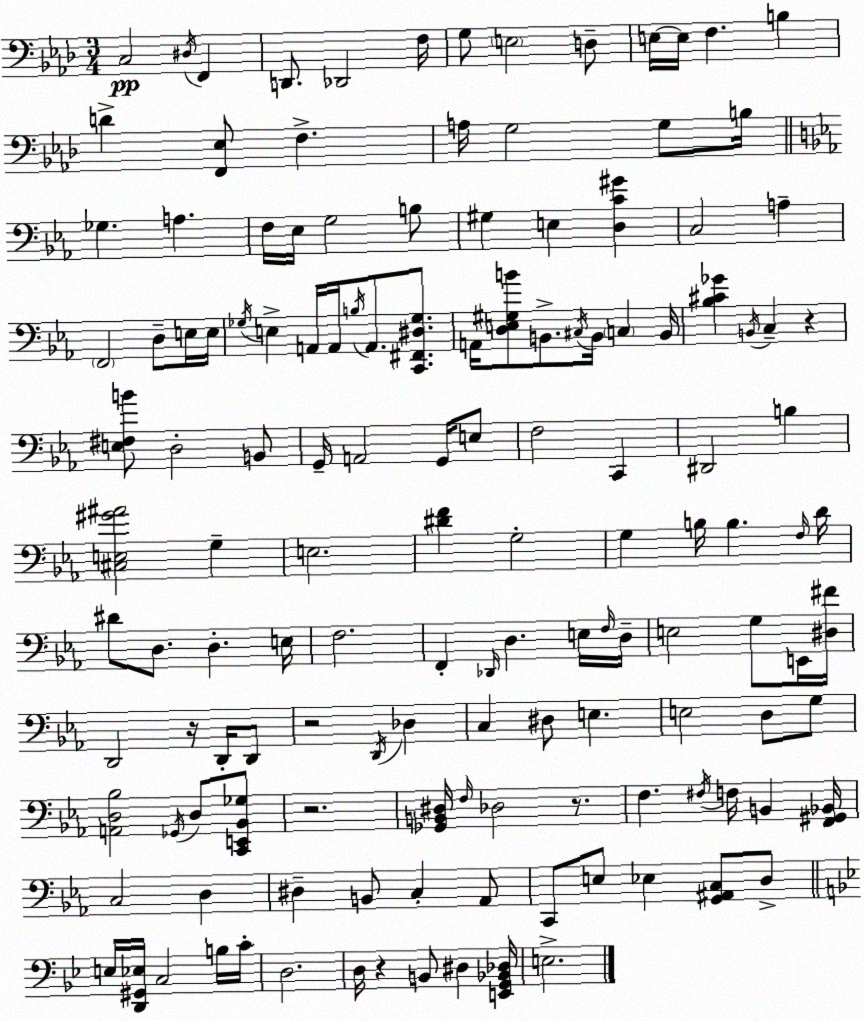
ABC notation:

X:1
T:
M:3/4
L:1/8
K:Ab clef=bass
!pp!C,4 {/^D,/2} F,,2 | =D,,3/2 _D,,4 F,/2 | G, =E,4 !tenuto!=D, | =E,/2- =E,/2 F,3 =B,2 |
!accent!=D2 [F,,E,] !accent!F,3 | =A,/2 G,4 G, =B,/2 ||
K:Cm clef=bass
_G,3 =A,3 | F,/2 E,/2 G,4 =B, | ^G,2 =E,2 [D,C^G]2 | C,4 !tenuto!=A,2 |
F,,4 !tenuto!D, =E,/2 =E,/2 | {/_G,/2} !accent!=E,2 =A,,/2 =A,,/2 {/=B,/2} =A,,3/2 [C,,^F,,^D,_G,]3/2 | =A,,/2 [D,=E,^G,=B] !accent!=B,,3/2 {/^C,/2} =B,,/2 =C,2 =B,,/2 | [B,^C_G]2 {/=B,,/2} !tenuto!=C,2 z2 |
[=E,^F,=B] .D,4 =B,, | !tenuto!G,,/2 =A,,4 G,,/2 =E, | F,4 C,,2 | ^D,,4 =B,2 |
[^C,=E,^G^A]4 !tenuto!=G,2 | =E,6 | [^DF]2 .G,4 | G,2 =B,/2 =B,3 {F,/2} D/2 |
^D =D,3/2 .=D,3 =E,/2 | F,6 | .F,,2 {_D,,/2} =D,3 =E,/2 {F,/2} !tenuto!=D,/2 | =E,4 G, =E,,/2 [^D,^F]/2 |
D,,4 z/2 .D,,/2 D,, | z4 {/D,,/2} _D,2 | C,2 ^D, =E,3 | =E,4 D, G, |
[=A,,D,B,]4 {/_G,,/2} D, [C,,=E,,B,,_G,] | z6 | [_G,,=B,,^D,]/2 {F,/2} _D,4 z3/2 | F,3 {/^F,/2} =F,/2 =B,,2 [=F,,^G,,_B,,]/2 |
C,4 D,2 | !tenuto!^D,2 =B,, .C,2 A,, | C,, =E, _E,2 [G,,^A,,C,] !accent!D, ||
K:Gm clef=bass
=E,/2 [D,,^G,,_E,]/2 C,4 =B,/2 .C/2 | D,6 | D,/2 z2 =B,, ^D,2 [=E,,G,,_B,,_D,]/2 | !accent!=E,6 |]